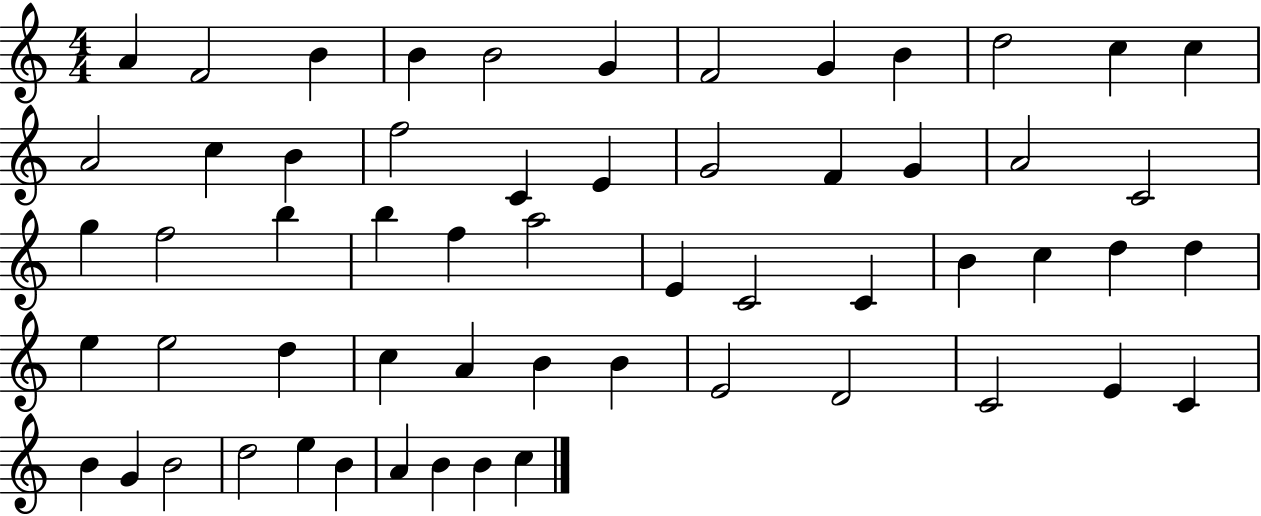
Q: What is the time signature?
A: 4/4